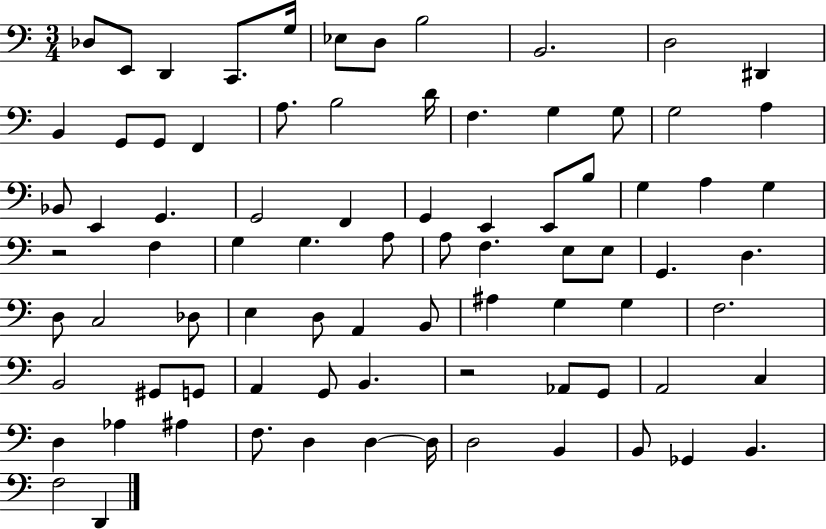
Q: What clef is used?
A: bass